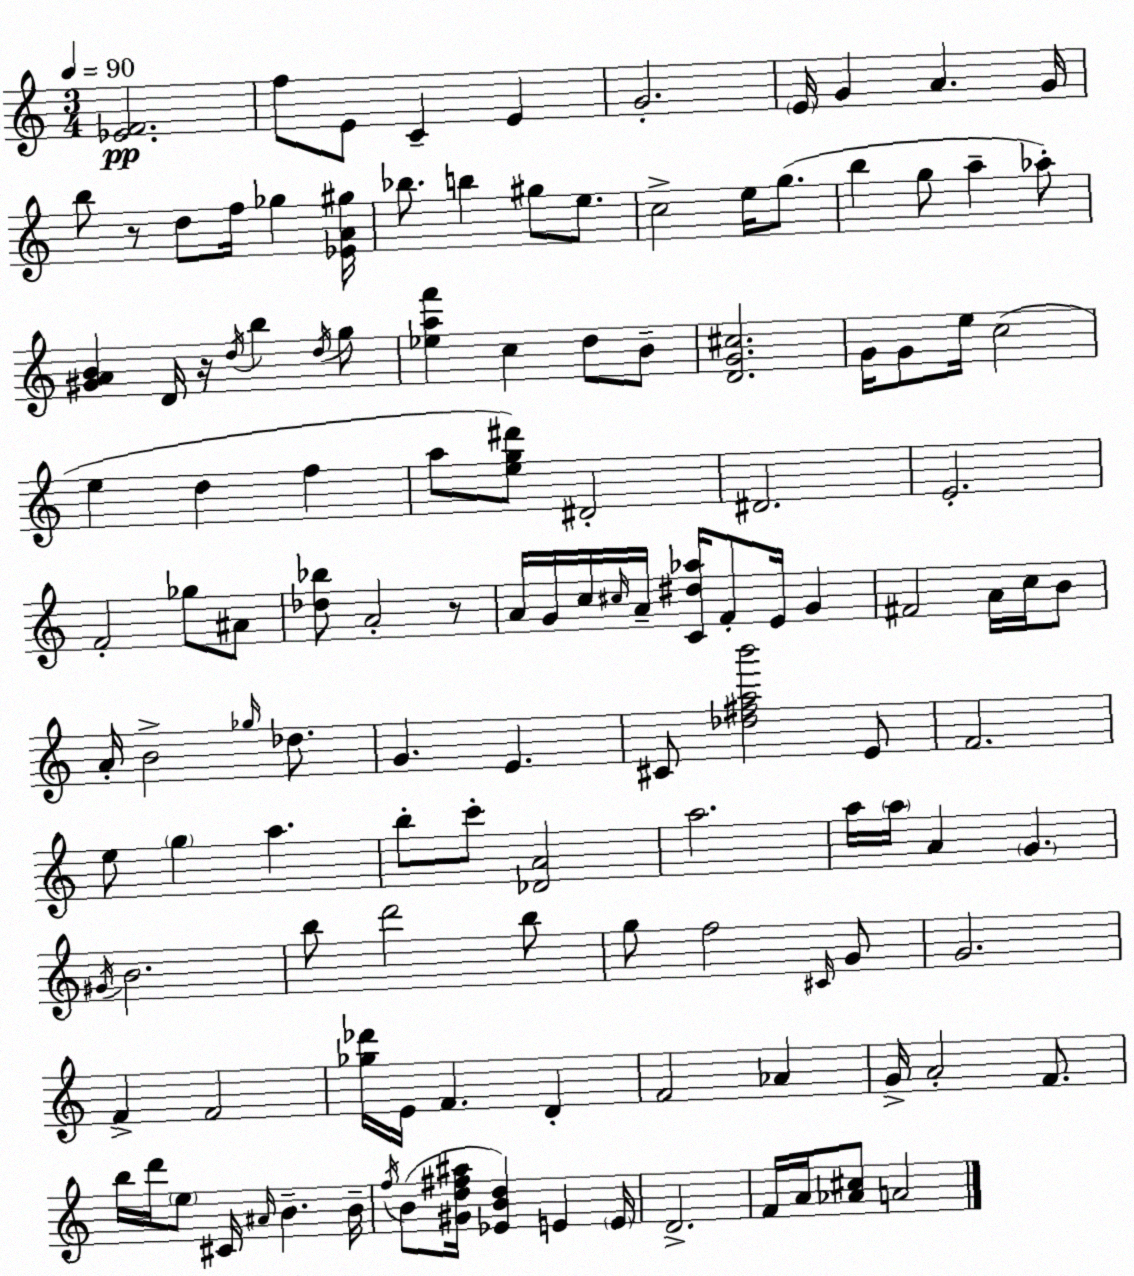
X:1
T:
M:3/4
L:1/8
Q:1/4=90
K:C
!pp![_EF]6 | f E !tenuto!C2 E2 | .G6 | E/2 G2 A3 G/2 |
b z d f/2 _g2 [_EA^g]/2 | _b3/2 =b2 ^g e3/2 | !accent!c4 e/2 (g3/2 | b2 g !tenuto!a2 ._a) |
[^GAB]2 D/2 z/2 {/d/2} b2 {/d/2} =g | [_eaf']2 c2 d !tenuto!B | [DG^c]6 | G/2 G e/2 (c4 |
e2 d2 f2 | a [eg^d']) .^D4 | ^D6 | .E6 |
.F4 _g ^A | [_d_b] .A4 z | A/2 G/2 c/2 {^c/2} !tenuto!A/2 [=C^d_a]/2 .F E/2 G2 | ^F4 A/2 c/2 B |
.A/2 !accent!B4 {_g/2} _d3/2 | G3 E3 | ^C [_d^fab']4 E | F6 |
e g2 a3 | .b .c' [_DA]4 | a6 | a/2 a/2 A2 G3 |
{/^G/2} B6 | b d'4 b | g f4 {^C/2} G | G6 |
!accent!F2 F4 | [_g_d']/2 E/2 F3 .=D2 | F4 _A2 | !accent!G/2 .A4 F3/2 |
b/2 d'/2 e ^C/2 {^A/2} !tenuto!B3 !tenuto!B/2 | {/f/2} (B [^Gd^f^a]/2 [_EBd]2) =E2 =E/2 | !accent!D6 | F/2 A/2 [_A^c] =A4 |]